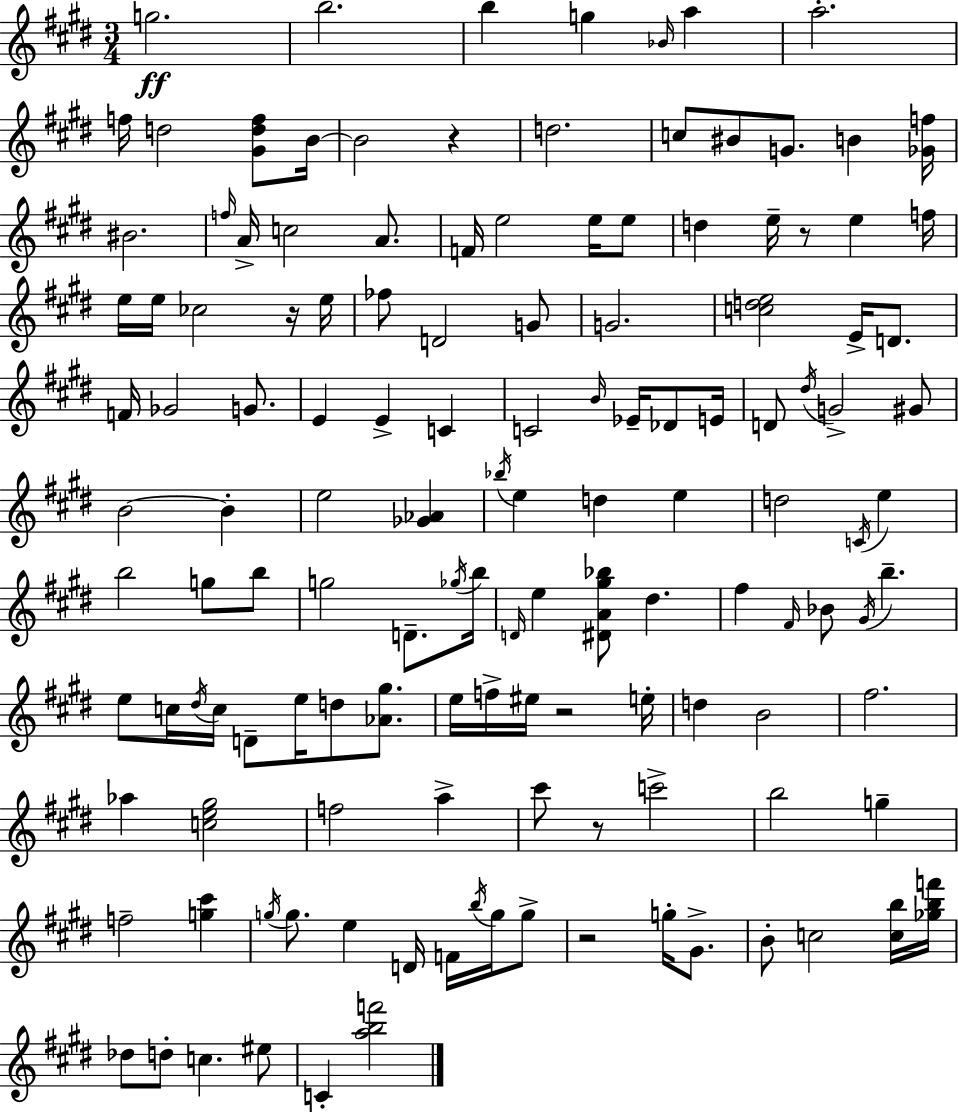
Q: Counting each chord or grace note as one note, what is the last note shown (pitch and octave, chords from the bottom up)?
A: [A5,B5,F6]